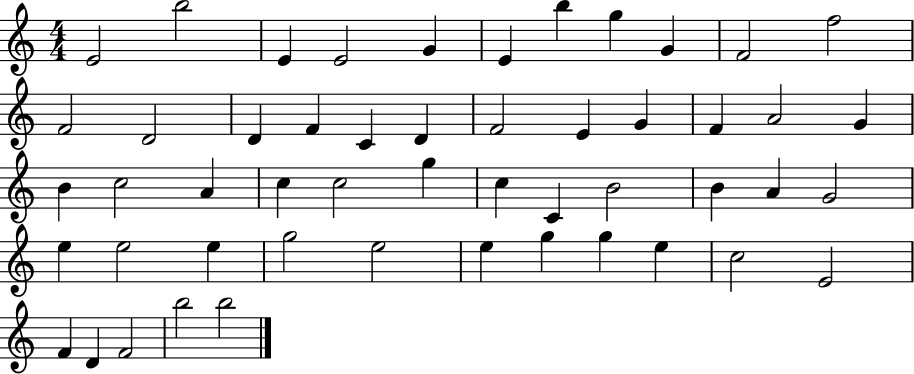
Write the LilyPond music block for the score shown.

{
  \clef treble
  \numericTimeSignature
  \time 4/4
  \key c \major
  e'2 b''2 | e'4 e'2 g'4 | e'4 b''4 g''4 g'4 | f'2 f''2 | \break f'2 d'2 | d'4 f'4 c'4 d'4 | f'2 e'4 g'4 | f'4 a'2 g'4 | \break b'4 c''2 a'4 | c''4 c''2 g''4 | c''4 c'4 b'2 | b'4 a'4 g'2 | \break e''4 e''2 e''4 | g''2 e''2 | e''4 g''4 g''4 e''4 | c''2 e'2 | \break f'4 d'4 f'2 | b''2 b''2 | \bar "|."
}